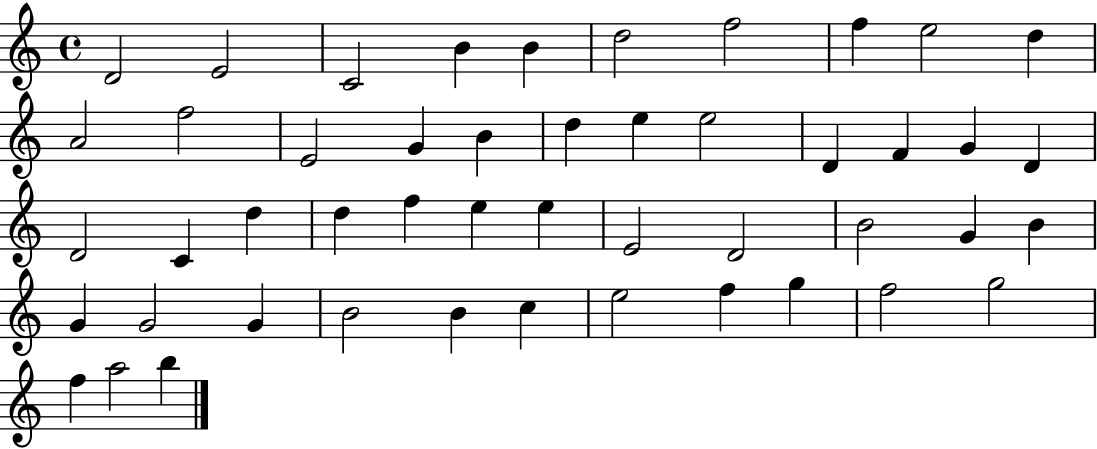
{
  \clef treble
  \time 4/4
  \defaultTimeSignature
  \key c \major
  d'2 e'2 | c'2 b'4 b'4 | d''2 f''2 | f''4 e''2 d''4 | \break a'2 f''2 | e'2 g'4 b'4 | d''4 e''4 e''2 | d'4 f'4 g'4 d'4 | \break d'2 c'4 d''4 | d''4 f''4 e''4 e''4 | e'2 d'2 | b'2 g'4 b'4 | \break g'4 g'2 g'4 | b'2 b'4 c''4 | e''2 f''4 g''4 | f''2 g''2 | \break f''4 a''2 b''4 | \bar "|."
}